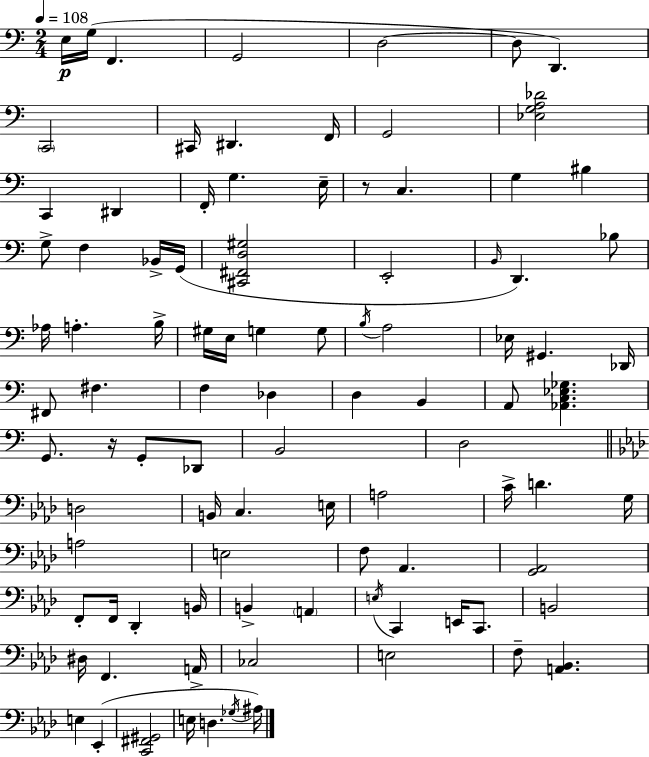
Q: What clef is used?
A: bass